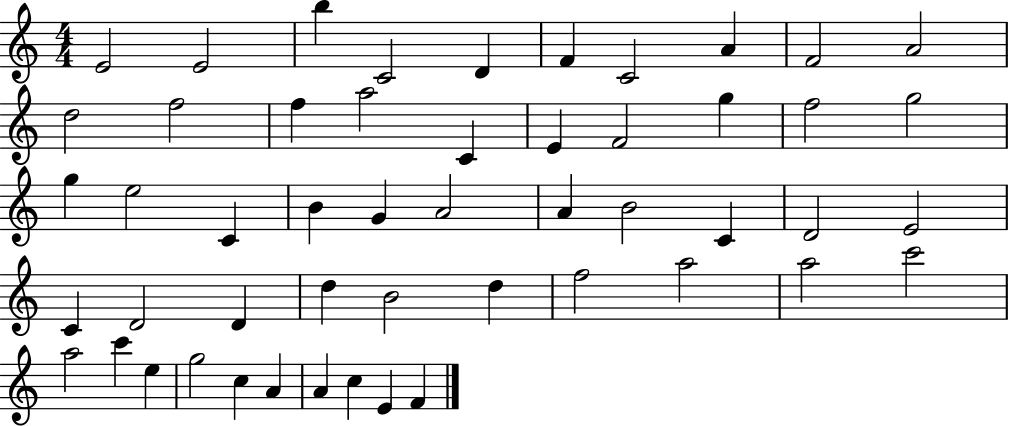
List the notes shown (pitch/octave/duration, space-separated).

E4/h E4/h B5/q C4/h D4/q F4/q C4/h A4/q F4/h A4/h D5/h F5/h F5/q A5/h C4/q E4/q F4/h G5/q F5/h G5/h G5/q E5/h C4/q B4/q G4/q A4/h A4/q B4/h C4/q D4/h E4/h C4/q D4/h D4/q D5/q B4/h D5/q F5/h A5/h A5/h C6/h A5/h C6/q E5/q G5/h C5/q A4/q A4/q C5/q E4/q F4/q